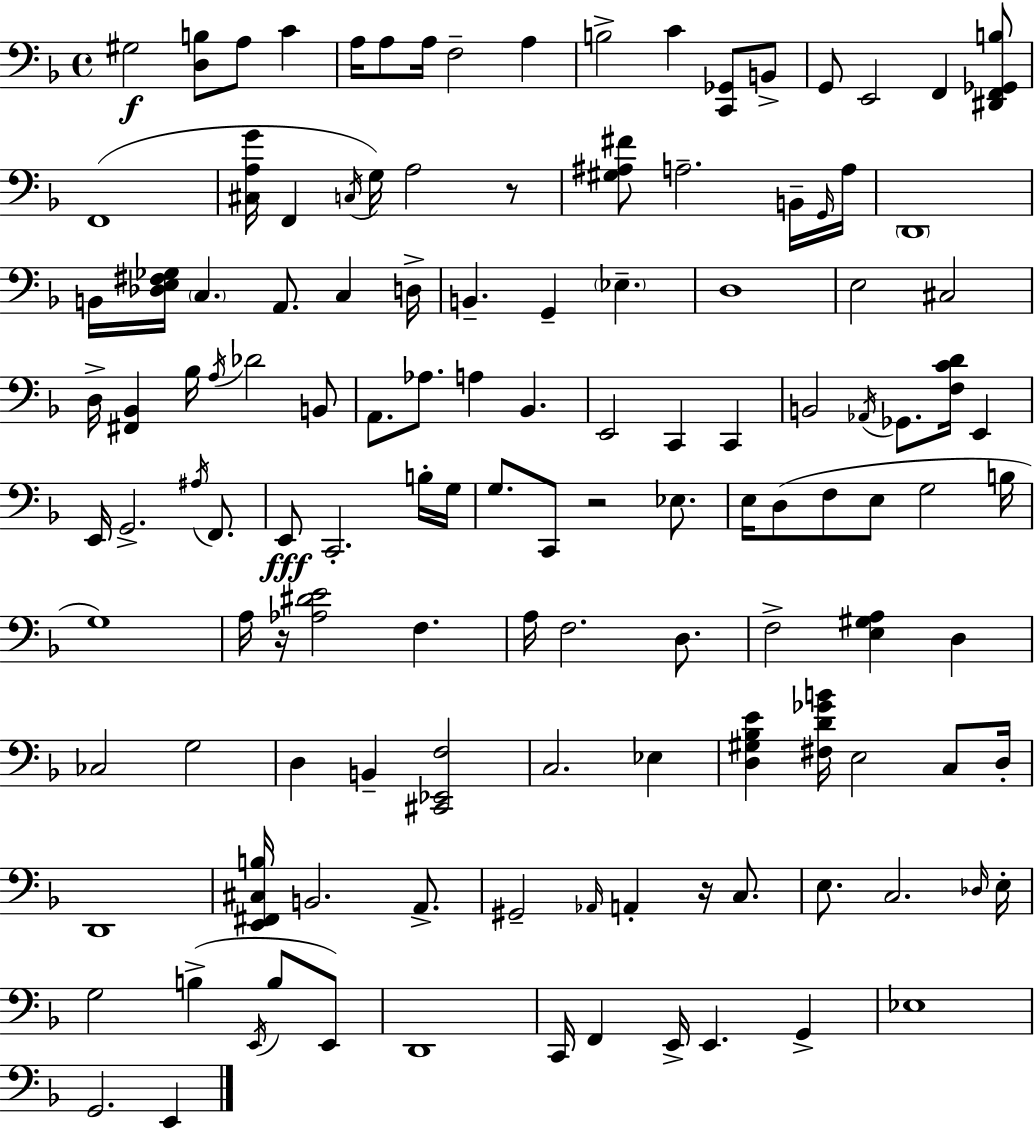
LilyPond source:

{
  \clef bass
  \time 4/4
  \defaultTimeSignature
  \key f \major
  gis2\f <d b>8 a8 c'4 | a16 a8 a16 f2-- a4 | b2-> c'4 <c, ges,>8 b,8-> | g,8 e,2 f,4 <dis, f, ges, b>8 | \break f,1( | <cis a g'>16 f,4 \acciaccatura { c16 } g16) a2 r8 | <gis ais fis'>8 a2.-- b,16-- \grace { g,16 } a16 | \parenthesize d,1 | \break b,16 <des e fis ges>16 \parenthesize c4. a,8. c4 d16-> | b,4.-- g,4-- \parenthesize ees4.-- | d1 | e2 cis2 | \break d16-> <fis, bes,>4 bes16 \acciaccatura { a16 } des'2 b,8 | a,8. aes8. a4 bes,4. | e,2 c,4 c,4 | b,2 \acciaccatura { aes,16 } ges,8. <f c' d'>16 e,4 | \break e,16 g,2.-> \acciaccatura { ais16 } f,8. | e,8\fff c,2.-. b16-. g16 | g8. c,8 r2 ees8. | e16 d8( f8 e8 g2 b16 | \break g1) | a16 r16 <aes dis' e'>2 f4. | a16 f2. d8. | f2-> <e gis a>4 d4 | \break ces2 g2 | d4 b,4-- <cis, ees, f>2 | c2. ees4 | <d gis bes e'>4 <fis d' ges' b'>16 e2 c8 d16-. | \break d,1 | <e, fis, cis b>16 b,2. a,8.-> | gis,2-- \grace { aes,16 } a,4-. r16 c8. | e8. c2. \grace { des16 } e16-. | \break g2 b4->( \acciaccatura { e,16 } b8 e,8) | d,1 | c,16 f,4 e,16-> e,4. g,4-> | ees1 | \break g,2. e,4 | \bar "|."
}